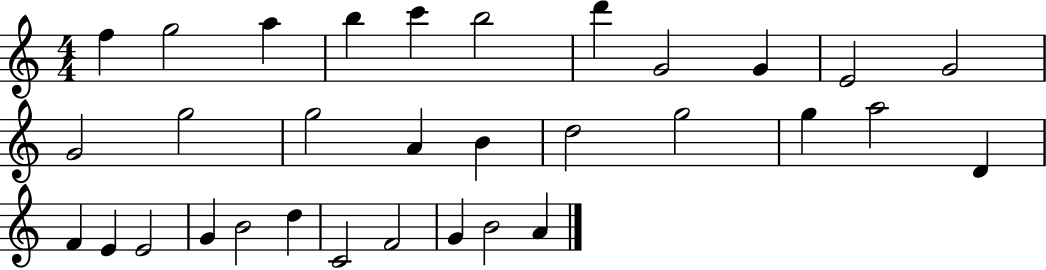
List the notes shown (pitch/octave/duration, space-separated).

F5/q G5/h A5/q B5/q C6/q B5/h D6/q G4/h G4/q E4/h G4/h G4/h G5/h G5/h A4/q B4/q D5/h G5/h G5/q A5/h D4/q F4/q E4/q E4/h G4/q B4/h D5/q C4/h F4/h G4/q B4/h A4/q